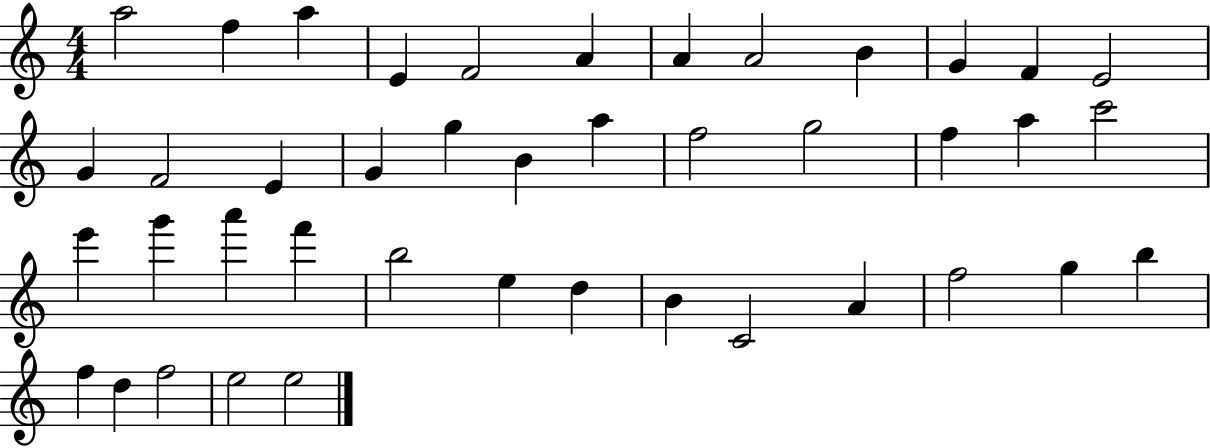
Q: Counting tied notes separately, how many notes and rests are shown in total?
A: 42